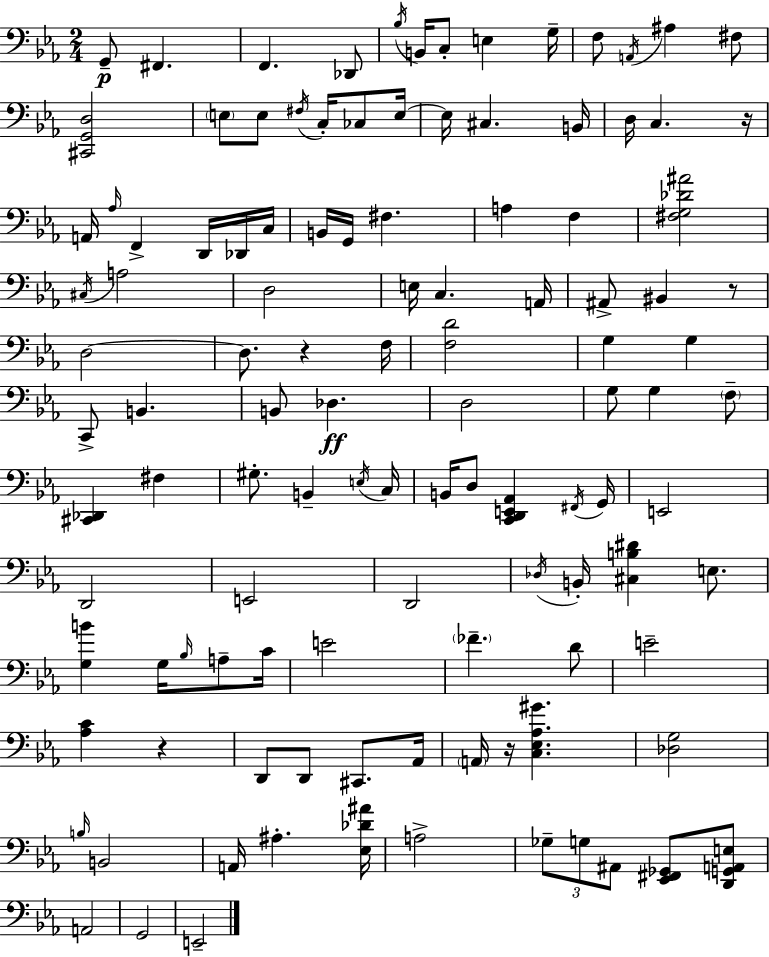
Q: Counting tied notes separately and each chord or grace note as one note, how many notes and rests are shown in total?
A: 114